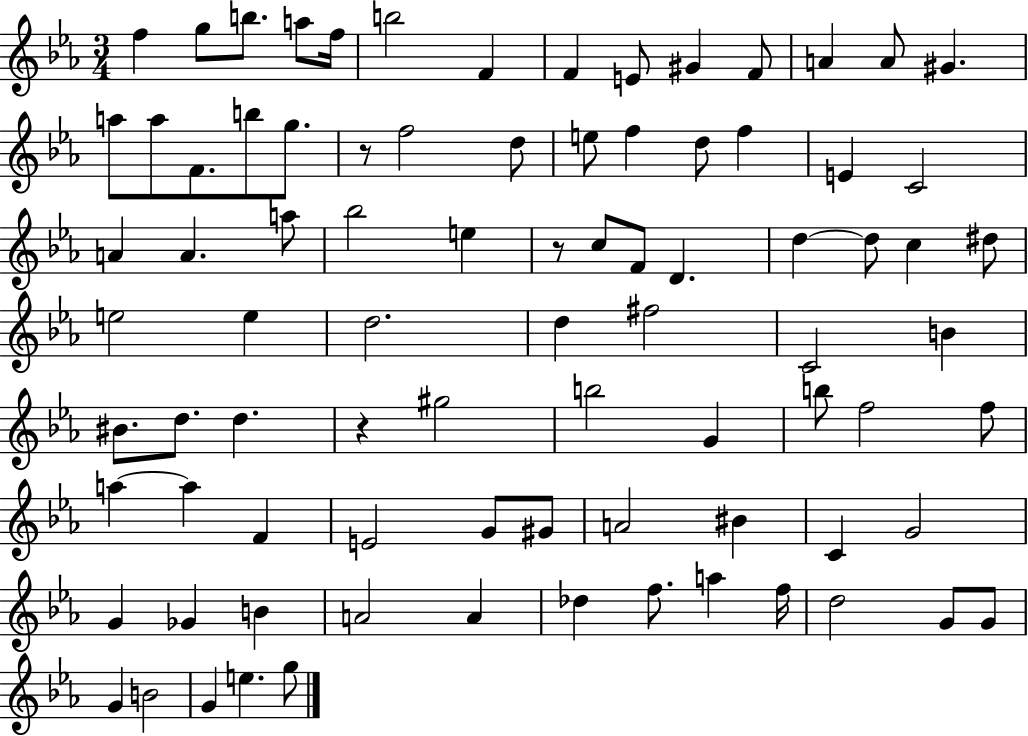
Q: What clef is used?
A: treble